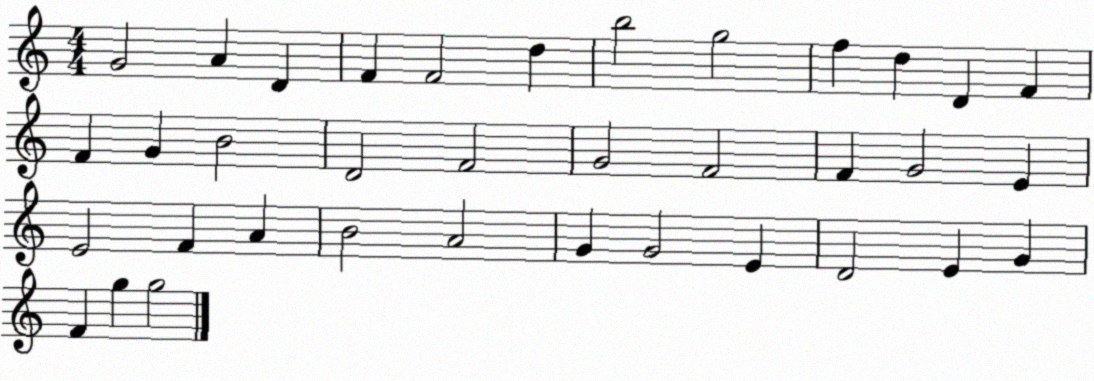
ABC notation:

X:1
T:
M:4/4
L:1/8
K:C
G4 A2 D2 | F2 F4 d2 | b4 g4 | f2 d2 D2 F2 |
F2 G2 B4 | D4 F4 | G4 F4 | F2 G4 E2 |
E4 F2 A2 | B4 A4 | G2 G4 E2 | D4 E2 G2 |
F2 g2 g4 |]